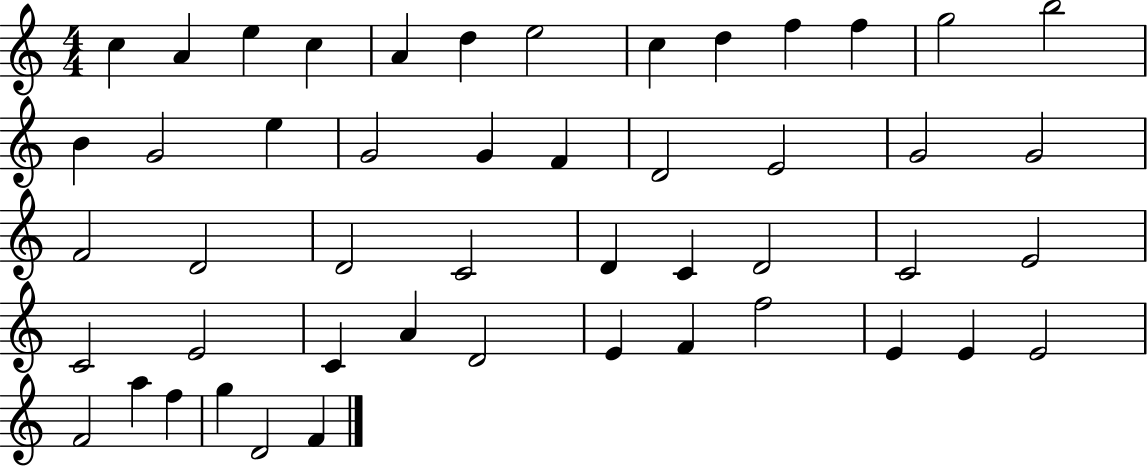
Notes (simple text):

C5/q A4/q E5/q C5/q A4/q D5/q E5/h C5/q D5/q F5/q F5/q G5/h B5/h B4/q G4/h E5/q G4/h G4/q F4/q D4/h E4/h G4/h G4/h F4/h D4/h D4/h C4/h D4/q C4/q D4/h C4/h E4/h C4/h E4/h C4/q A4/q D4/h E4/q F4/q F5/h E4/q E4/q E4/h F4/h A5/q F5/q G5/q D4/h F4/q